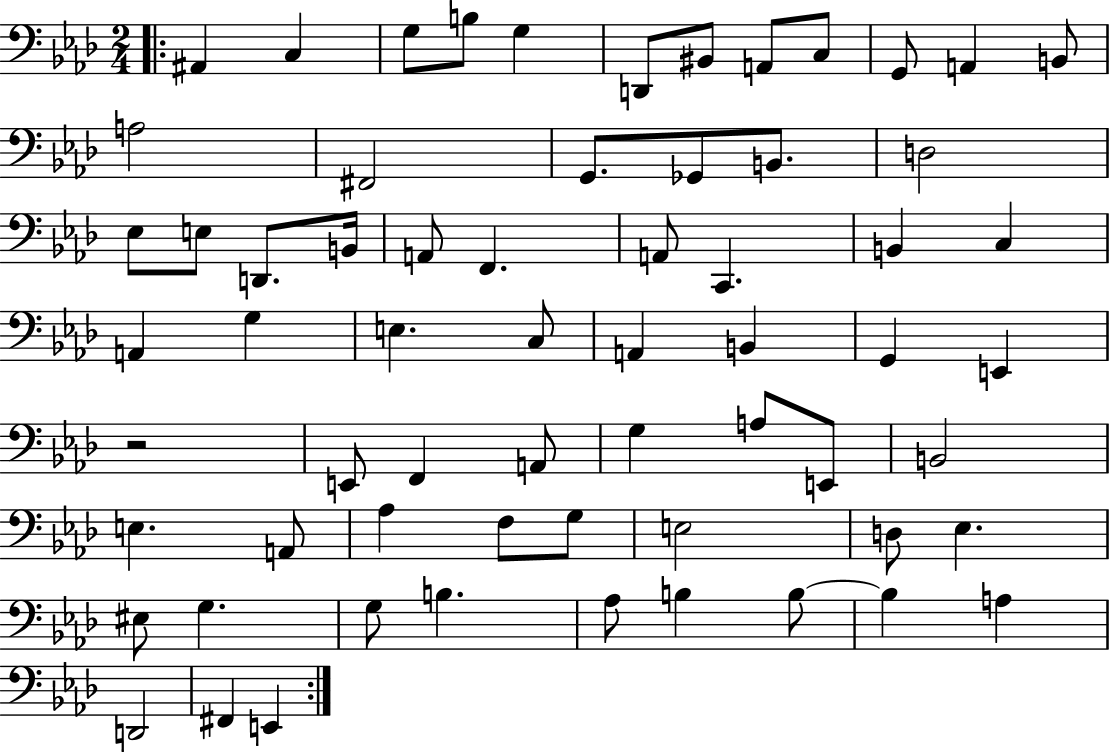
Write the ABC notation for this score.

X:1
T:
M:2/4
L:1/8
K:Ab clef=bass
|: ^A,,2 C,2 | G, =B, G,2 | =D,, ^B,, =A,, C, | G,, =A,,2 =B,, |
=A,4 | ^F,,4 | G,,3/2 _G,, =B,,3/2 | =D,4 |
E, =E, =D,,3/2 =B,,/2 | =A,, F,,3 | =A,, C,,3 | =B,,2 C,2 |
=A,,2 G,2 | =E,3 C, | =A,,2 =B,,2 | G,,2 =E,,2 |
z4 | =E,, F,,2 =A,, | G,2 =A, =E,, | =B,,4 |
=E,3 =A,, | A,2 F, G, | =E,4 | =D, E,3 |
^E, G,3 | G, =B,3 | A, =B,2 =B,- | =B,2 =A,2 |
=D,,4 | ^F,,2 =E,,2 :|